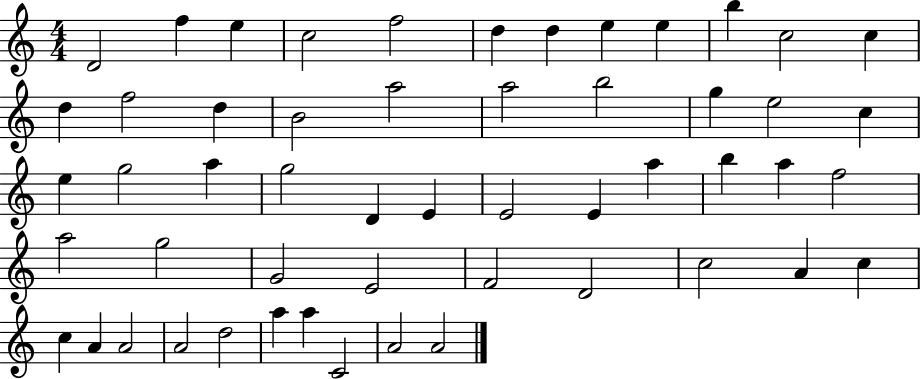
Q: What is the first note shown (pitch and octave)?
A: D4